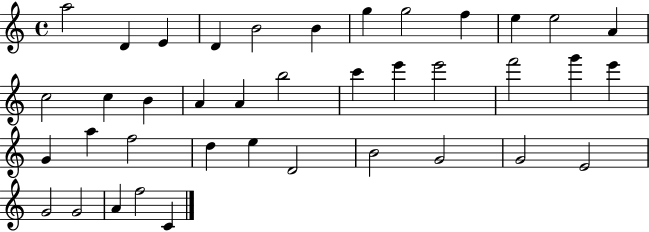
X:1
T:
M:C
L:1/8
K:C
a4 D2 E2 | D2 B4 B2 | g2 g4 f2 | e2 e4 A2 |
c4 c2 B2 | A2 A2 b4 | c'2 e'2 e'4 | f'4 g'2 e'2 |
G2 a2 f4 | d2 e2 D4 | B4 G4 | G4 E4 |
G4 G4 | A2 f4 C2 |]